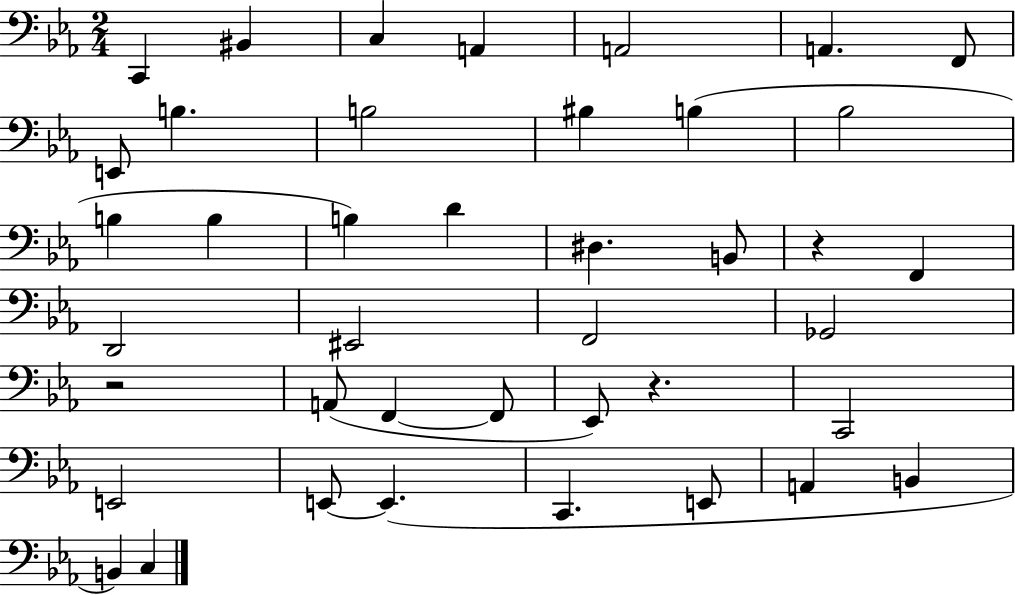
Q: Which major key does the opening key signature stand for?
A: Eb major